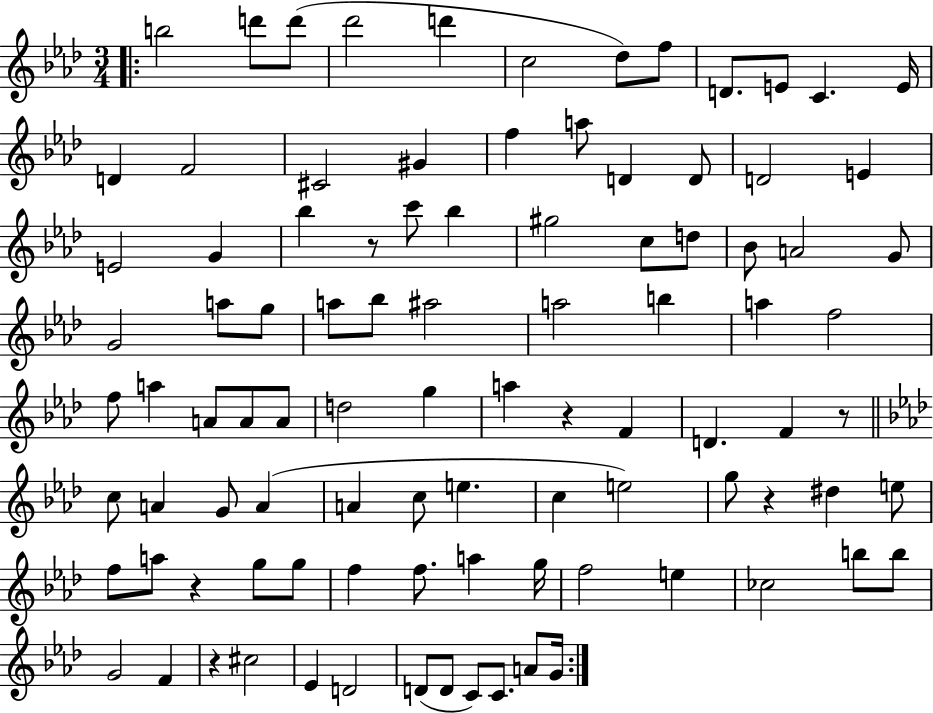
B5/h D6/e D6/e Db6/h D6/q C5/h Db5/e F5/e D4/e. E4/e C4/q. E4/s D4/q F4/h C#4/h G#4/q F5/q A5/e D4/q D4/e D4/h E4/q E4/h G4/q Bb5/q R/e C6/e Bb5/q G#5/h C5/e D5/e Bb4/e A4/h G4/e G4/h A5/e G5/e A5/e Bb5/e A#5/h A5/h B5/q A5/q F5/h F5/e A5/q A4/e A4/e A4/e D5/h G5/q A5/q R/q F4/q D4/q. F4/q R/e C5/e A4/q G4/e A4/q A4/q C5/e E5/q. C5/q E5/h G5/e R/q D#5/q E5/e F5/e A5/e R/q G5/e G5/e F5/q F5/e. A5/q G5/s F5/h E5/q Cb5/h B5/e B5/e G4/h F4/q R/q C#5/h Eb4/q D4/h D4/e D4/e C4/e C4/e. A4/e G4/s